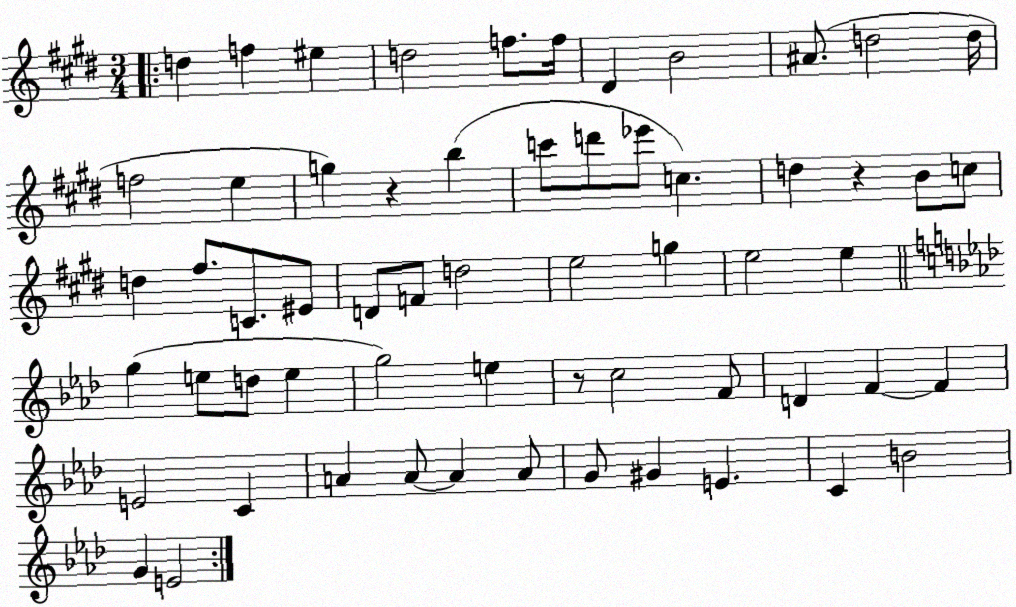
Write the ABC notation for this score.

X:1
T:
M:3/4
L:1/8
K:E
|: =d2 =f2 ^e2 | =d4 =f3/2 =f/2 | D2 B4 | (^A3/2 =d4 =d/2 |
=f4 e2 | =g2) z2 (b2 | =c' =d' _e' =c3) | =d2 z2 B =c |
=d2 f3/2 =C3/2 ^E | =D =F =d4 | e4 =g2 | e4 e2 ||
K:Fm
(g2 =e =d =e2 | g4) =e2 | z c4 F | =D2 F2- F2 |
=E4 C2 | =A2 =A- =A2 =A | G ^G2 =E3 | C2 =B4 |
G2 =E4 :|